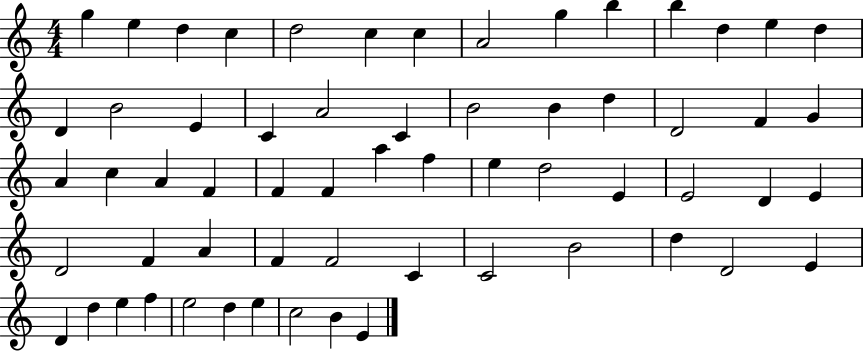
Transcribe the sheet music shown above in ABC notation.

X:1
T:
M:4/4
L:1/8
K:C
g2 e2 d2 c2 | d4 c2 c2 | A4 g2 b2 | b2 d2 e2 d2 |
D2 B4 E2 | C2 A4 C2 | B4 B2 d2 | D4 F2 G2 |
A2 c2 A2 F2 | F2 F2 a2 f2 | e2 d4 E2 | E4 D2 E2 |
D4 F2 A2 | F2 F4 C2 | C4 B4 | d2 D4 E2 |
D2 d2 e2 f2 | e4 d2 e2 | c4 B2 E2 |]